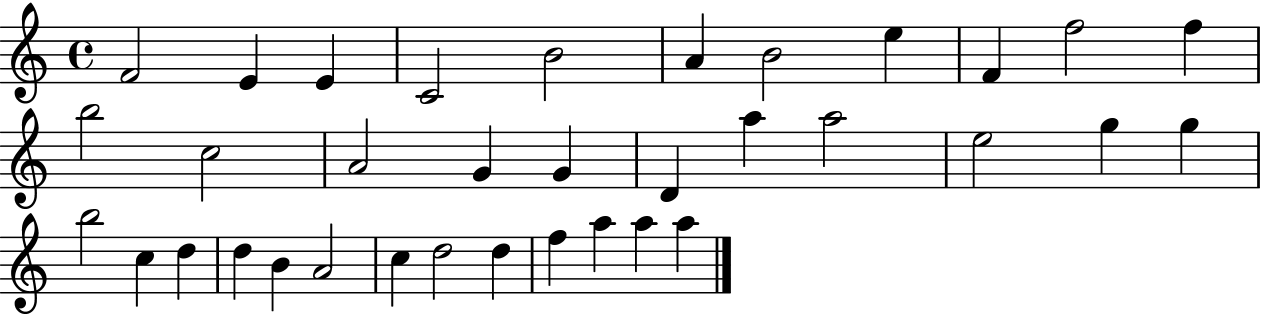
X:1
T:
M:C
L:1/8
K:C
F4 E2 E2 | C4 B4 | A2 B4 e2 | F2 f4 f2 |
b4 c4 | A4 G2 G2 | D2 a2 a4 | e4 g2 g2 |
b4 c2 d2 | d2 B2 A4 | c2 d4 d2 | f2 a2 a2 a2 |]